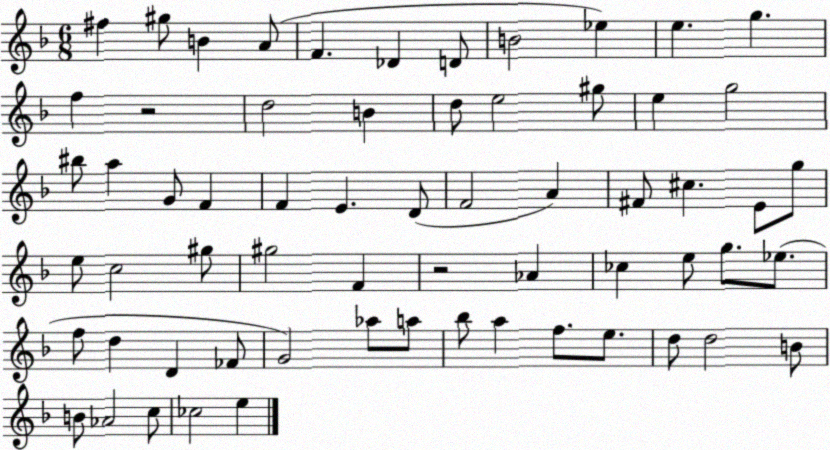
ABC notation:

X:1
T:
M:6/8
L:1/8
K:F
^f2 ^g =B2 (A | F3 _D2 =D | =B4 _e2) | e3 g3 |
f2 z4 | d4 =B2 | d e4 ^g | e2 g4 |
^b a2 G F2 | F2 E3 (D | F4 A2) | ^F ^c3 E g |
e c4 ^g | ^g4 F2 | z4 _A2 | _c2 e g3/2 (_e3/2 |
f d2 D2 _F | G4) _a =a | b a2 f3/2 e3/2 | d d4 =B |
=B _A4 c | _c4 e2 |]